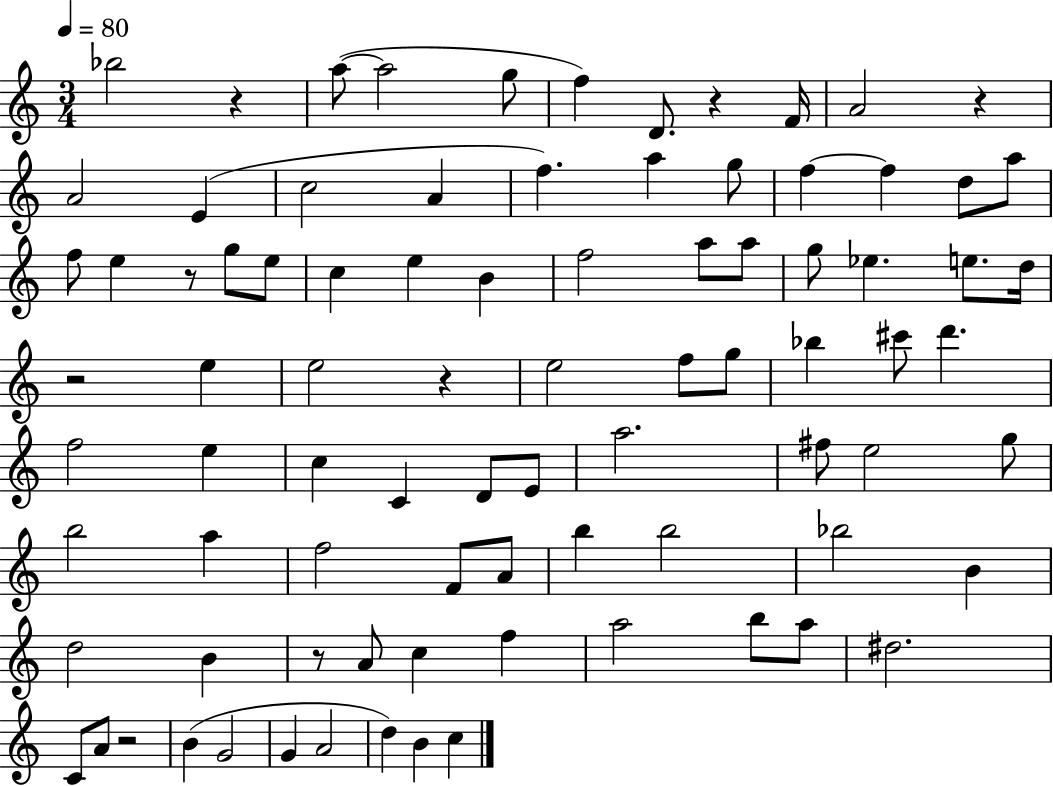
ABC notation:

X:1
T:
M:3/4
L:1/8
Q:1/4=80
K:C
_b4 z2 | (a- a4 g | f2) D3/2 z2 F/2 | A4 z2 |
A4 (E2 | c4 A2 | f3) a2 g | f2- f2 d a |
f e2 z g e | c2 e2 B2 | f4 a a | g _e3 =e3/2 d/2 |
z4 e2 | e4 z2 | e4 f g | _b2 ^c' d'3 |
f4 e2 | c2 C2 D E | a6 | ^f e4 g |
b4 a2 | f4 F A | b2 b4 | _b4 =B2 |
d4 B2 | z A c2 f2 | a4 b a | ^d6 |
C A z4 | (B2 G4 | G2 A4 | d2) B2 c2 |]